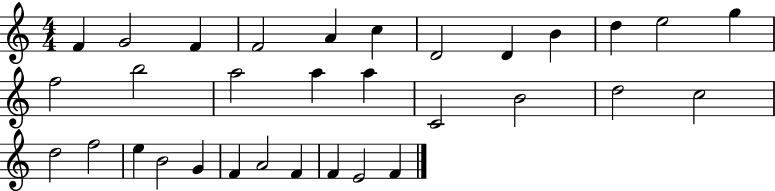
X:1
T:
M:4/4
L:1/8
K:C
F2 G4 F2 | F4 A2 c2 | D4 D2 B2 | d2 e4 g2 |
f4 b4 | a4 a2 a2 | C4 B4 | d4 c4 |
d4 f4 | e2 B4 G2 | F2 A4 F2 | F2 E4 F2 |]